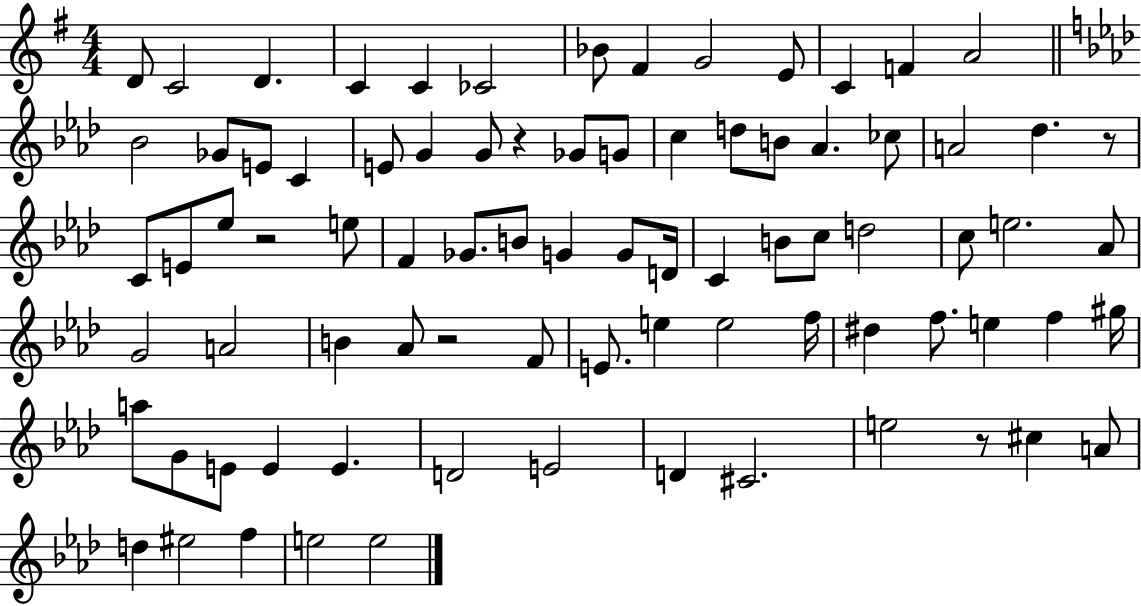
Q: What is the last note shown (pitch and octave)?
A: E5